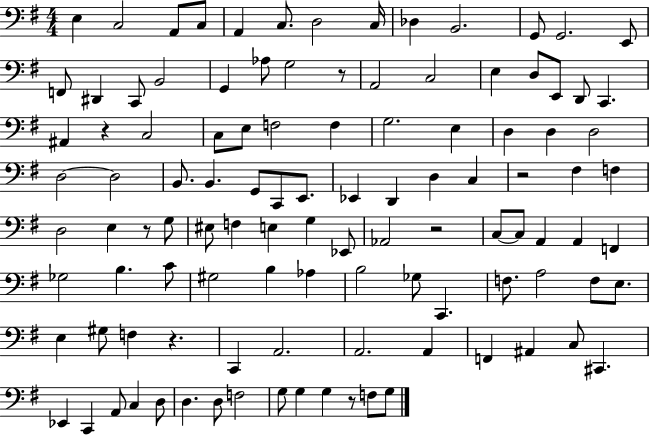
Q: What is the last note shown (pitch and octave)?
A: G3